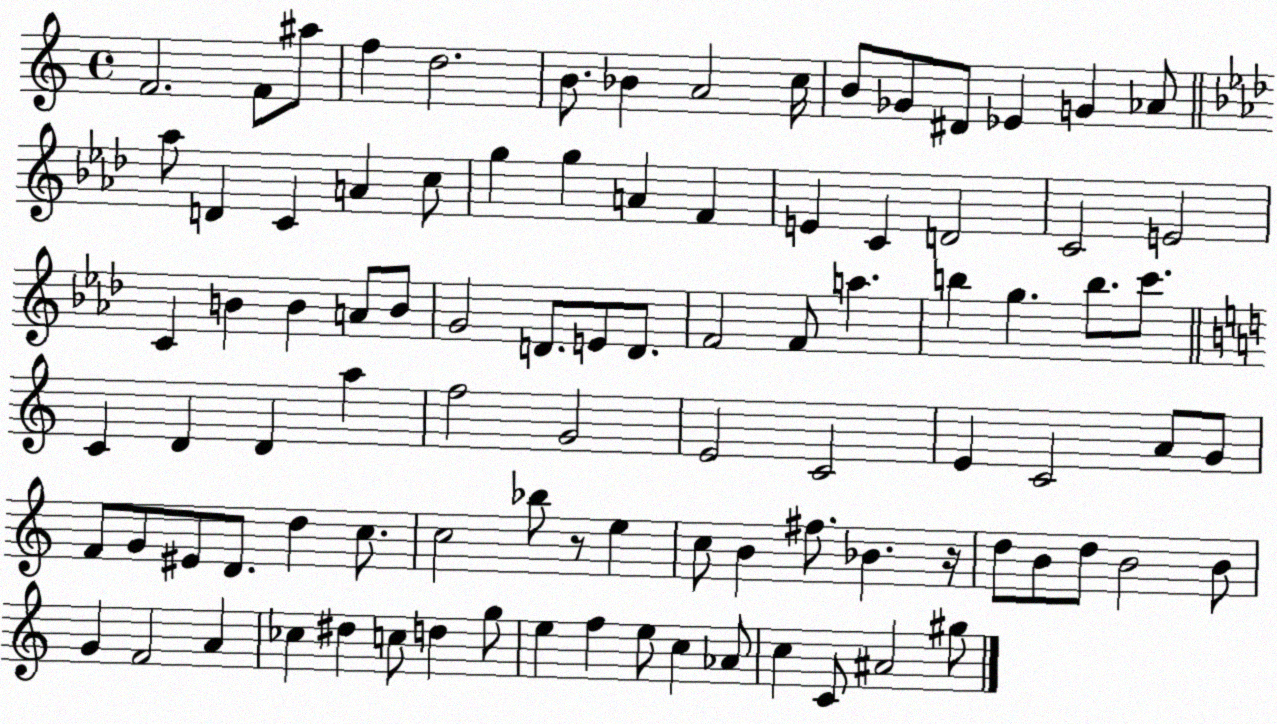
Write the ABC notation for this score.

X:1
T:
M:C
L:1/8
K:C
F6 F ^a | f2 d6 | B3/2 _B2 A4 c/2 | B _G ^D _E2 =G2 _A ||
K:Ab
a =D2 C2 =A2 c | g2 g2 =A2 F2 | =E2 C2 =D4 | C4 =E4 |
C2 =B2 =B2 =A =B | G4 =D3/2 =E =D3/2 | F4 F =a3 | =b2 g3 =b3/2 c'3/2 ||
K:Am
C2 D2 D2 a2 | f4 G4 | E4 C4 | E2 C4 A G |
F G ^E D3/2 d2 c3/2 | c4 _b z e2 | c B2 ^f3/2 _B3 z/2 | d B d B4 B |
G2 F4 A2 | _c2 ^d2 =c =d2 g | e2 f2 e c2 _A | c2 C ^A4 ^g |]